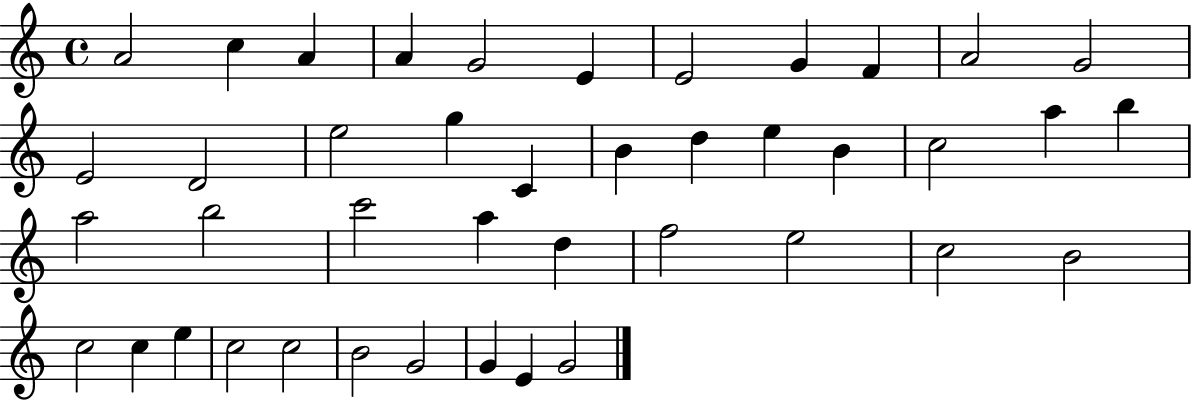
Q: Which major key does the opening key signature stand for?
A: C major